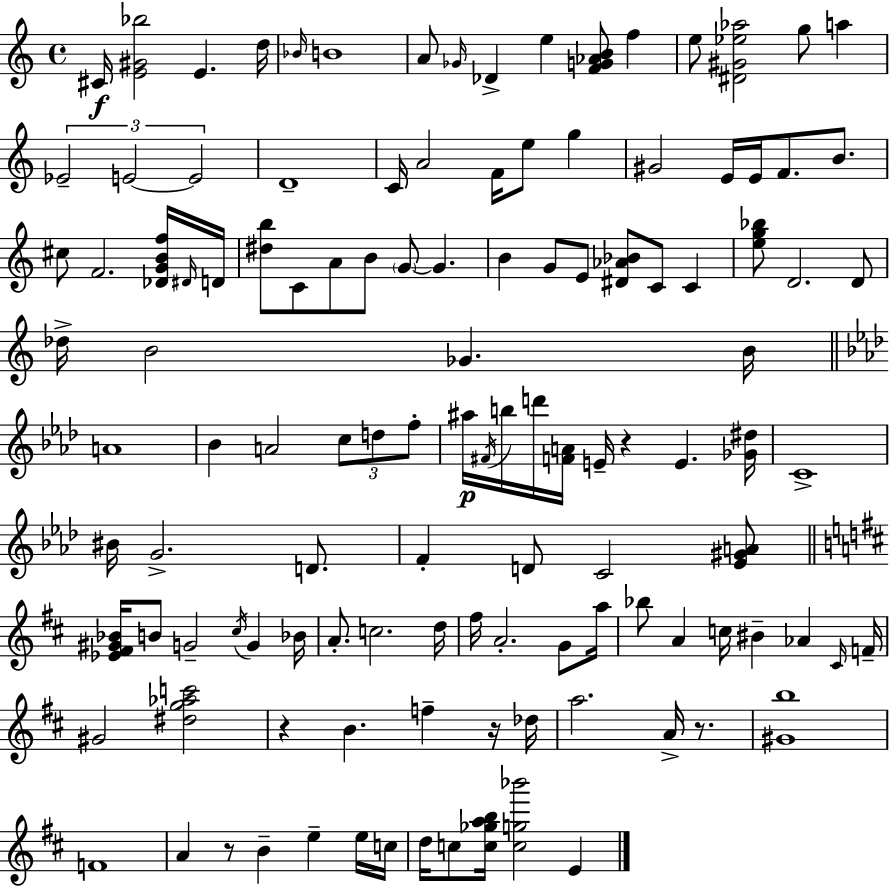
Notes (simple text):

C#4/s [E4,G#4,Bb5]/h E4/q. D5/s {Bb4/s} B4/w A4/e {Gb4/s} Db4/q E5/q [F4,G4,Ab4,B4]/e F5/q E5/e [D#4,G#4,Eb5,Ab5]/h G5/e A5/q 3(Eb4/h E4/h E4/h) D4/w C4/s A4/h F4/s E5/e G5/q G#4/h E4/s E4/s F4/e. B4/e. C#5/e F4/h. [Db4,G4,B4,F5]/s {D#4/s} D4/s [D#5,B5]/e C4/e A4/e B4/e G4/e G4/q. B4/q G4/e E4/e [D#4,Ab4,Bb4]/e C4/e C4/q [E5,G5,Bb5]/e D4/h. D4/e Db5/s B4/h Gb4/q. B4/s A4/w Bb4/q A4/h 3(C5/e D5/e F5/e) A#5/s {F#4/s} B5/s D6/s [F4,A4]/s E4/s R/q E4/q. [Gb4,D#5]/s C4/w B#4/s G4/h. D4/e. F4/q D4/e C4/h [Eb4,G#4,A4]/e [Eb4,F#4,G#4,Bb4]/s B4/e G4/h {C#5/s} G4/q Bb4/s A4/e. C5/h. D5/s F#5/s A4/h. G4/e A5/s Bb5/e A4/q C5/s B#4/q Ab4/q {C#4/s} F4/s G#4/h [D#5,G5,Ab5,C6]/h R/q B4/q. F5/q R/s Db5/s A5/h. A4/s R/e. [G#4,B5]/w F4/w A4/q R/e B4/q E5/q E5/s C5/s D5/s C5/e [C5,Gb5,A5,B5]/s [C5,G5,Bb6]/h E4/q